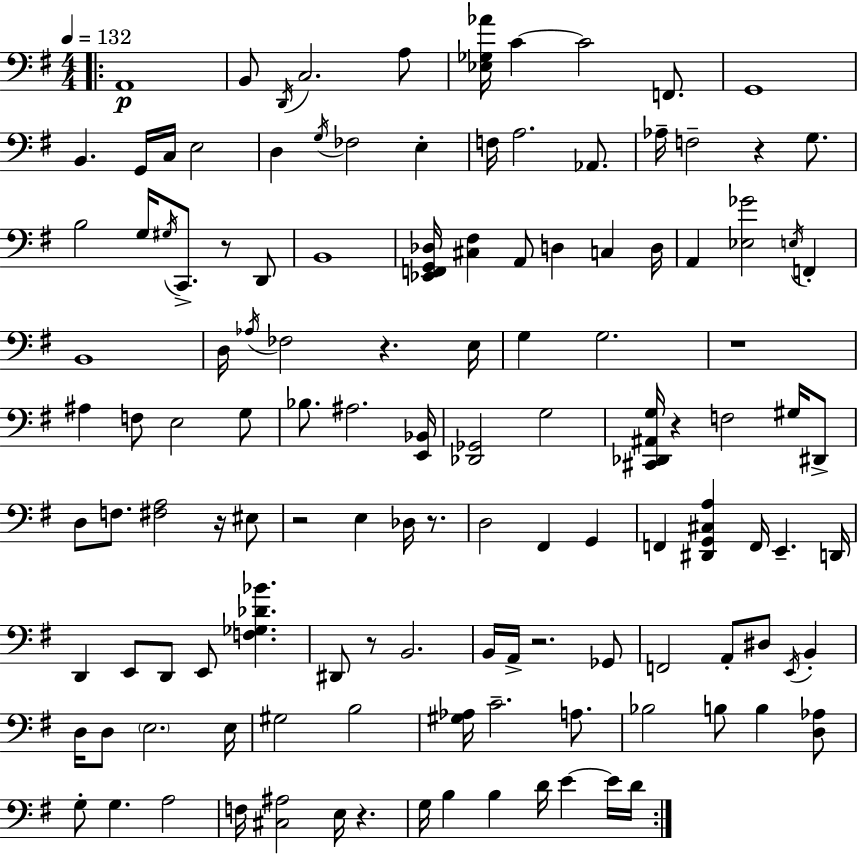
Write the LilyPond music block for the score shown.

{
  \clef bass
  \numericTimeSignature
  \time 4/4
  \key g \major
  \tempo 4 = 132
  \repeat volta 2 { \bar ".|:" a,1\p | b,8 \acciaccatura { d,16 } c2. a8 | <ees ges aes'>16 c'4~ c'2 f,8. | g,1 | \break b,4. g,16 c16 e2 | d4 \acciaccatura { g16 } fes2 e4-. | f16 a2. aes,8. | aes16-- f2-- r4 g8. | \break b2 g16 \acciaccatura { gis16 } c,8.-> r8 d,8 | b,1 | <ees, f, g, des>16 <cis fis>4 a,8 d4 c4 d16 | a,4 <ees ges'>2 \acciaccatura { e16 } f,4-. | \break b,1 | d16 \acciaccatura { aes16 } fes2 r4. e16 | g4 g2. | r1 | \break ais4 f8 e2 g8 | bes8. ais2. <e, bes,>16 | <des, ges,>2 g2 | <cis, des, ais, g>16 r4 f2 gis16 dis,8-> | \break d8 f8. <fis a>2 r16 eis8 | r2 e4 des16 r8. | d2 fis,4 g,4 | f,4 <dis, g, cis a>4 f,16 e,4.-- d,16 | \break d,4 e,8 d,8 e,8 <f ges des' bes'>4. | dis,8 r8 b,2. | b,16 a,16-> r2. ges,8 | f,2 a,8-. dis8 \acciaccatura { e,16 } b,4-. | \break d16 d8 \parenthesize e2. e16 | gis2 b2 | <gis aes>16 c'2.-- a8. | bes2 b8 b4 <d aes>8 | \break g8-. g4. a2 | f16 <cis ais>2 e16 r4. | g16 b4 b4 d'16 e'4~ e'16 d'16 | }
}